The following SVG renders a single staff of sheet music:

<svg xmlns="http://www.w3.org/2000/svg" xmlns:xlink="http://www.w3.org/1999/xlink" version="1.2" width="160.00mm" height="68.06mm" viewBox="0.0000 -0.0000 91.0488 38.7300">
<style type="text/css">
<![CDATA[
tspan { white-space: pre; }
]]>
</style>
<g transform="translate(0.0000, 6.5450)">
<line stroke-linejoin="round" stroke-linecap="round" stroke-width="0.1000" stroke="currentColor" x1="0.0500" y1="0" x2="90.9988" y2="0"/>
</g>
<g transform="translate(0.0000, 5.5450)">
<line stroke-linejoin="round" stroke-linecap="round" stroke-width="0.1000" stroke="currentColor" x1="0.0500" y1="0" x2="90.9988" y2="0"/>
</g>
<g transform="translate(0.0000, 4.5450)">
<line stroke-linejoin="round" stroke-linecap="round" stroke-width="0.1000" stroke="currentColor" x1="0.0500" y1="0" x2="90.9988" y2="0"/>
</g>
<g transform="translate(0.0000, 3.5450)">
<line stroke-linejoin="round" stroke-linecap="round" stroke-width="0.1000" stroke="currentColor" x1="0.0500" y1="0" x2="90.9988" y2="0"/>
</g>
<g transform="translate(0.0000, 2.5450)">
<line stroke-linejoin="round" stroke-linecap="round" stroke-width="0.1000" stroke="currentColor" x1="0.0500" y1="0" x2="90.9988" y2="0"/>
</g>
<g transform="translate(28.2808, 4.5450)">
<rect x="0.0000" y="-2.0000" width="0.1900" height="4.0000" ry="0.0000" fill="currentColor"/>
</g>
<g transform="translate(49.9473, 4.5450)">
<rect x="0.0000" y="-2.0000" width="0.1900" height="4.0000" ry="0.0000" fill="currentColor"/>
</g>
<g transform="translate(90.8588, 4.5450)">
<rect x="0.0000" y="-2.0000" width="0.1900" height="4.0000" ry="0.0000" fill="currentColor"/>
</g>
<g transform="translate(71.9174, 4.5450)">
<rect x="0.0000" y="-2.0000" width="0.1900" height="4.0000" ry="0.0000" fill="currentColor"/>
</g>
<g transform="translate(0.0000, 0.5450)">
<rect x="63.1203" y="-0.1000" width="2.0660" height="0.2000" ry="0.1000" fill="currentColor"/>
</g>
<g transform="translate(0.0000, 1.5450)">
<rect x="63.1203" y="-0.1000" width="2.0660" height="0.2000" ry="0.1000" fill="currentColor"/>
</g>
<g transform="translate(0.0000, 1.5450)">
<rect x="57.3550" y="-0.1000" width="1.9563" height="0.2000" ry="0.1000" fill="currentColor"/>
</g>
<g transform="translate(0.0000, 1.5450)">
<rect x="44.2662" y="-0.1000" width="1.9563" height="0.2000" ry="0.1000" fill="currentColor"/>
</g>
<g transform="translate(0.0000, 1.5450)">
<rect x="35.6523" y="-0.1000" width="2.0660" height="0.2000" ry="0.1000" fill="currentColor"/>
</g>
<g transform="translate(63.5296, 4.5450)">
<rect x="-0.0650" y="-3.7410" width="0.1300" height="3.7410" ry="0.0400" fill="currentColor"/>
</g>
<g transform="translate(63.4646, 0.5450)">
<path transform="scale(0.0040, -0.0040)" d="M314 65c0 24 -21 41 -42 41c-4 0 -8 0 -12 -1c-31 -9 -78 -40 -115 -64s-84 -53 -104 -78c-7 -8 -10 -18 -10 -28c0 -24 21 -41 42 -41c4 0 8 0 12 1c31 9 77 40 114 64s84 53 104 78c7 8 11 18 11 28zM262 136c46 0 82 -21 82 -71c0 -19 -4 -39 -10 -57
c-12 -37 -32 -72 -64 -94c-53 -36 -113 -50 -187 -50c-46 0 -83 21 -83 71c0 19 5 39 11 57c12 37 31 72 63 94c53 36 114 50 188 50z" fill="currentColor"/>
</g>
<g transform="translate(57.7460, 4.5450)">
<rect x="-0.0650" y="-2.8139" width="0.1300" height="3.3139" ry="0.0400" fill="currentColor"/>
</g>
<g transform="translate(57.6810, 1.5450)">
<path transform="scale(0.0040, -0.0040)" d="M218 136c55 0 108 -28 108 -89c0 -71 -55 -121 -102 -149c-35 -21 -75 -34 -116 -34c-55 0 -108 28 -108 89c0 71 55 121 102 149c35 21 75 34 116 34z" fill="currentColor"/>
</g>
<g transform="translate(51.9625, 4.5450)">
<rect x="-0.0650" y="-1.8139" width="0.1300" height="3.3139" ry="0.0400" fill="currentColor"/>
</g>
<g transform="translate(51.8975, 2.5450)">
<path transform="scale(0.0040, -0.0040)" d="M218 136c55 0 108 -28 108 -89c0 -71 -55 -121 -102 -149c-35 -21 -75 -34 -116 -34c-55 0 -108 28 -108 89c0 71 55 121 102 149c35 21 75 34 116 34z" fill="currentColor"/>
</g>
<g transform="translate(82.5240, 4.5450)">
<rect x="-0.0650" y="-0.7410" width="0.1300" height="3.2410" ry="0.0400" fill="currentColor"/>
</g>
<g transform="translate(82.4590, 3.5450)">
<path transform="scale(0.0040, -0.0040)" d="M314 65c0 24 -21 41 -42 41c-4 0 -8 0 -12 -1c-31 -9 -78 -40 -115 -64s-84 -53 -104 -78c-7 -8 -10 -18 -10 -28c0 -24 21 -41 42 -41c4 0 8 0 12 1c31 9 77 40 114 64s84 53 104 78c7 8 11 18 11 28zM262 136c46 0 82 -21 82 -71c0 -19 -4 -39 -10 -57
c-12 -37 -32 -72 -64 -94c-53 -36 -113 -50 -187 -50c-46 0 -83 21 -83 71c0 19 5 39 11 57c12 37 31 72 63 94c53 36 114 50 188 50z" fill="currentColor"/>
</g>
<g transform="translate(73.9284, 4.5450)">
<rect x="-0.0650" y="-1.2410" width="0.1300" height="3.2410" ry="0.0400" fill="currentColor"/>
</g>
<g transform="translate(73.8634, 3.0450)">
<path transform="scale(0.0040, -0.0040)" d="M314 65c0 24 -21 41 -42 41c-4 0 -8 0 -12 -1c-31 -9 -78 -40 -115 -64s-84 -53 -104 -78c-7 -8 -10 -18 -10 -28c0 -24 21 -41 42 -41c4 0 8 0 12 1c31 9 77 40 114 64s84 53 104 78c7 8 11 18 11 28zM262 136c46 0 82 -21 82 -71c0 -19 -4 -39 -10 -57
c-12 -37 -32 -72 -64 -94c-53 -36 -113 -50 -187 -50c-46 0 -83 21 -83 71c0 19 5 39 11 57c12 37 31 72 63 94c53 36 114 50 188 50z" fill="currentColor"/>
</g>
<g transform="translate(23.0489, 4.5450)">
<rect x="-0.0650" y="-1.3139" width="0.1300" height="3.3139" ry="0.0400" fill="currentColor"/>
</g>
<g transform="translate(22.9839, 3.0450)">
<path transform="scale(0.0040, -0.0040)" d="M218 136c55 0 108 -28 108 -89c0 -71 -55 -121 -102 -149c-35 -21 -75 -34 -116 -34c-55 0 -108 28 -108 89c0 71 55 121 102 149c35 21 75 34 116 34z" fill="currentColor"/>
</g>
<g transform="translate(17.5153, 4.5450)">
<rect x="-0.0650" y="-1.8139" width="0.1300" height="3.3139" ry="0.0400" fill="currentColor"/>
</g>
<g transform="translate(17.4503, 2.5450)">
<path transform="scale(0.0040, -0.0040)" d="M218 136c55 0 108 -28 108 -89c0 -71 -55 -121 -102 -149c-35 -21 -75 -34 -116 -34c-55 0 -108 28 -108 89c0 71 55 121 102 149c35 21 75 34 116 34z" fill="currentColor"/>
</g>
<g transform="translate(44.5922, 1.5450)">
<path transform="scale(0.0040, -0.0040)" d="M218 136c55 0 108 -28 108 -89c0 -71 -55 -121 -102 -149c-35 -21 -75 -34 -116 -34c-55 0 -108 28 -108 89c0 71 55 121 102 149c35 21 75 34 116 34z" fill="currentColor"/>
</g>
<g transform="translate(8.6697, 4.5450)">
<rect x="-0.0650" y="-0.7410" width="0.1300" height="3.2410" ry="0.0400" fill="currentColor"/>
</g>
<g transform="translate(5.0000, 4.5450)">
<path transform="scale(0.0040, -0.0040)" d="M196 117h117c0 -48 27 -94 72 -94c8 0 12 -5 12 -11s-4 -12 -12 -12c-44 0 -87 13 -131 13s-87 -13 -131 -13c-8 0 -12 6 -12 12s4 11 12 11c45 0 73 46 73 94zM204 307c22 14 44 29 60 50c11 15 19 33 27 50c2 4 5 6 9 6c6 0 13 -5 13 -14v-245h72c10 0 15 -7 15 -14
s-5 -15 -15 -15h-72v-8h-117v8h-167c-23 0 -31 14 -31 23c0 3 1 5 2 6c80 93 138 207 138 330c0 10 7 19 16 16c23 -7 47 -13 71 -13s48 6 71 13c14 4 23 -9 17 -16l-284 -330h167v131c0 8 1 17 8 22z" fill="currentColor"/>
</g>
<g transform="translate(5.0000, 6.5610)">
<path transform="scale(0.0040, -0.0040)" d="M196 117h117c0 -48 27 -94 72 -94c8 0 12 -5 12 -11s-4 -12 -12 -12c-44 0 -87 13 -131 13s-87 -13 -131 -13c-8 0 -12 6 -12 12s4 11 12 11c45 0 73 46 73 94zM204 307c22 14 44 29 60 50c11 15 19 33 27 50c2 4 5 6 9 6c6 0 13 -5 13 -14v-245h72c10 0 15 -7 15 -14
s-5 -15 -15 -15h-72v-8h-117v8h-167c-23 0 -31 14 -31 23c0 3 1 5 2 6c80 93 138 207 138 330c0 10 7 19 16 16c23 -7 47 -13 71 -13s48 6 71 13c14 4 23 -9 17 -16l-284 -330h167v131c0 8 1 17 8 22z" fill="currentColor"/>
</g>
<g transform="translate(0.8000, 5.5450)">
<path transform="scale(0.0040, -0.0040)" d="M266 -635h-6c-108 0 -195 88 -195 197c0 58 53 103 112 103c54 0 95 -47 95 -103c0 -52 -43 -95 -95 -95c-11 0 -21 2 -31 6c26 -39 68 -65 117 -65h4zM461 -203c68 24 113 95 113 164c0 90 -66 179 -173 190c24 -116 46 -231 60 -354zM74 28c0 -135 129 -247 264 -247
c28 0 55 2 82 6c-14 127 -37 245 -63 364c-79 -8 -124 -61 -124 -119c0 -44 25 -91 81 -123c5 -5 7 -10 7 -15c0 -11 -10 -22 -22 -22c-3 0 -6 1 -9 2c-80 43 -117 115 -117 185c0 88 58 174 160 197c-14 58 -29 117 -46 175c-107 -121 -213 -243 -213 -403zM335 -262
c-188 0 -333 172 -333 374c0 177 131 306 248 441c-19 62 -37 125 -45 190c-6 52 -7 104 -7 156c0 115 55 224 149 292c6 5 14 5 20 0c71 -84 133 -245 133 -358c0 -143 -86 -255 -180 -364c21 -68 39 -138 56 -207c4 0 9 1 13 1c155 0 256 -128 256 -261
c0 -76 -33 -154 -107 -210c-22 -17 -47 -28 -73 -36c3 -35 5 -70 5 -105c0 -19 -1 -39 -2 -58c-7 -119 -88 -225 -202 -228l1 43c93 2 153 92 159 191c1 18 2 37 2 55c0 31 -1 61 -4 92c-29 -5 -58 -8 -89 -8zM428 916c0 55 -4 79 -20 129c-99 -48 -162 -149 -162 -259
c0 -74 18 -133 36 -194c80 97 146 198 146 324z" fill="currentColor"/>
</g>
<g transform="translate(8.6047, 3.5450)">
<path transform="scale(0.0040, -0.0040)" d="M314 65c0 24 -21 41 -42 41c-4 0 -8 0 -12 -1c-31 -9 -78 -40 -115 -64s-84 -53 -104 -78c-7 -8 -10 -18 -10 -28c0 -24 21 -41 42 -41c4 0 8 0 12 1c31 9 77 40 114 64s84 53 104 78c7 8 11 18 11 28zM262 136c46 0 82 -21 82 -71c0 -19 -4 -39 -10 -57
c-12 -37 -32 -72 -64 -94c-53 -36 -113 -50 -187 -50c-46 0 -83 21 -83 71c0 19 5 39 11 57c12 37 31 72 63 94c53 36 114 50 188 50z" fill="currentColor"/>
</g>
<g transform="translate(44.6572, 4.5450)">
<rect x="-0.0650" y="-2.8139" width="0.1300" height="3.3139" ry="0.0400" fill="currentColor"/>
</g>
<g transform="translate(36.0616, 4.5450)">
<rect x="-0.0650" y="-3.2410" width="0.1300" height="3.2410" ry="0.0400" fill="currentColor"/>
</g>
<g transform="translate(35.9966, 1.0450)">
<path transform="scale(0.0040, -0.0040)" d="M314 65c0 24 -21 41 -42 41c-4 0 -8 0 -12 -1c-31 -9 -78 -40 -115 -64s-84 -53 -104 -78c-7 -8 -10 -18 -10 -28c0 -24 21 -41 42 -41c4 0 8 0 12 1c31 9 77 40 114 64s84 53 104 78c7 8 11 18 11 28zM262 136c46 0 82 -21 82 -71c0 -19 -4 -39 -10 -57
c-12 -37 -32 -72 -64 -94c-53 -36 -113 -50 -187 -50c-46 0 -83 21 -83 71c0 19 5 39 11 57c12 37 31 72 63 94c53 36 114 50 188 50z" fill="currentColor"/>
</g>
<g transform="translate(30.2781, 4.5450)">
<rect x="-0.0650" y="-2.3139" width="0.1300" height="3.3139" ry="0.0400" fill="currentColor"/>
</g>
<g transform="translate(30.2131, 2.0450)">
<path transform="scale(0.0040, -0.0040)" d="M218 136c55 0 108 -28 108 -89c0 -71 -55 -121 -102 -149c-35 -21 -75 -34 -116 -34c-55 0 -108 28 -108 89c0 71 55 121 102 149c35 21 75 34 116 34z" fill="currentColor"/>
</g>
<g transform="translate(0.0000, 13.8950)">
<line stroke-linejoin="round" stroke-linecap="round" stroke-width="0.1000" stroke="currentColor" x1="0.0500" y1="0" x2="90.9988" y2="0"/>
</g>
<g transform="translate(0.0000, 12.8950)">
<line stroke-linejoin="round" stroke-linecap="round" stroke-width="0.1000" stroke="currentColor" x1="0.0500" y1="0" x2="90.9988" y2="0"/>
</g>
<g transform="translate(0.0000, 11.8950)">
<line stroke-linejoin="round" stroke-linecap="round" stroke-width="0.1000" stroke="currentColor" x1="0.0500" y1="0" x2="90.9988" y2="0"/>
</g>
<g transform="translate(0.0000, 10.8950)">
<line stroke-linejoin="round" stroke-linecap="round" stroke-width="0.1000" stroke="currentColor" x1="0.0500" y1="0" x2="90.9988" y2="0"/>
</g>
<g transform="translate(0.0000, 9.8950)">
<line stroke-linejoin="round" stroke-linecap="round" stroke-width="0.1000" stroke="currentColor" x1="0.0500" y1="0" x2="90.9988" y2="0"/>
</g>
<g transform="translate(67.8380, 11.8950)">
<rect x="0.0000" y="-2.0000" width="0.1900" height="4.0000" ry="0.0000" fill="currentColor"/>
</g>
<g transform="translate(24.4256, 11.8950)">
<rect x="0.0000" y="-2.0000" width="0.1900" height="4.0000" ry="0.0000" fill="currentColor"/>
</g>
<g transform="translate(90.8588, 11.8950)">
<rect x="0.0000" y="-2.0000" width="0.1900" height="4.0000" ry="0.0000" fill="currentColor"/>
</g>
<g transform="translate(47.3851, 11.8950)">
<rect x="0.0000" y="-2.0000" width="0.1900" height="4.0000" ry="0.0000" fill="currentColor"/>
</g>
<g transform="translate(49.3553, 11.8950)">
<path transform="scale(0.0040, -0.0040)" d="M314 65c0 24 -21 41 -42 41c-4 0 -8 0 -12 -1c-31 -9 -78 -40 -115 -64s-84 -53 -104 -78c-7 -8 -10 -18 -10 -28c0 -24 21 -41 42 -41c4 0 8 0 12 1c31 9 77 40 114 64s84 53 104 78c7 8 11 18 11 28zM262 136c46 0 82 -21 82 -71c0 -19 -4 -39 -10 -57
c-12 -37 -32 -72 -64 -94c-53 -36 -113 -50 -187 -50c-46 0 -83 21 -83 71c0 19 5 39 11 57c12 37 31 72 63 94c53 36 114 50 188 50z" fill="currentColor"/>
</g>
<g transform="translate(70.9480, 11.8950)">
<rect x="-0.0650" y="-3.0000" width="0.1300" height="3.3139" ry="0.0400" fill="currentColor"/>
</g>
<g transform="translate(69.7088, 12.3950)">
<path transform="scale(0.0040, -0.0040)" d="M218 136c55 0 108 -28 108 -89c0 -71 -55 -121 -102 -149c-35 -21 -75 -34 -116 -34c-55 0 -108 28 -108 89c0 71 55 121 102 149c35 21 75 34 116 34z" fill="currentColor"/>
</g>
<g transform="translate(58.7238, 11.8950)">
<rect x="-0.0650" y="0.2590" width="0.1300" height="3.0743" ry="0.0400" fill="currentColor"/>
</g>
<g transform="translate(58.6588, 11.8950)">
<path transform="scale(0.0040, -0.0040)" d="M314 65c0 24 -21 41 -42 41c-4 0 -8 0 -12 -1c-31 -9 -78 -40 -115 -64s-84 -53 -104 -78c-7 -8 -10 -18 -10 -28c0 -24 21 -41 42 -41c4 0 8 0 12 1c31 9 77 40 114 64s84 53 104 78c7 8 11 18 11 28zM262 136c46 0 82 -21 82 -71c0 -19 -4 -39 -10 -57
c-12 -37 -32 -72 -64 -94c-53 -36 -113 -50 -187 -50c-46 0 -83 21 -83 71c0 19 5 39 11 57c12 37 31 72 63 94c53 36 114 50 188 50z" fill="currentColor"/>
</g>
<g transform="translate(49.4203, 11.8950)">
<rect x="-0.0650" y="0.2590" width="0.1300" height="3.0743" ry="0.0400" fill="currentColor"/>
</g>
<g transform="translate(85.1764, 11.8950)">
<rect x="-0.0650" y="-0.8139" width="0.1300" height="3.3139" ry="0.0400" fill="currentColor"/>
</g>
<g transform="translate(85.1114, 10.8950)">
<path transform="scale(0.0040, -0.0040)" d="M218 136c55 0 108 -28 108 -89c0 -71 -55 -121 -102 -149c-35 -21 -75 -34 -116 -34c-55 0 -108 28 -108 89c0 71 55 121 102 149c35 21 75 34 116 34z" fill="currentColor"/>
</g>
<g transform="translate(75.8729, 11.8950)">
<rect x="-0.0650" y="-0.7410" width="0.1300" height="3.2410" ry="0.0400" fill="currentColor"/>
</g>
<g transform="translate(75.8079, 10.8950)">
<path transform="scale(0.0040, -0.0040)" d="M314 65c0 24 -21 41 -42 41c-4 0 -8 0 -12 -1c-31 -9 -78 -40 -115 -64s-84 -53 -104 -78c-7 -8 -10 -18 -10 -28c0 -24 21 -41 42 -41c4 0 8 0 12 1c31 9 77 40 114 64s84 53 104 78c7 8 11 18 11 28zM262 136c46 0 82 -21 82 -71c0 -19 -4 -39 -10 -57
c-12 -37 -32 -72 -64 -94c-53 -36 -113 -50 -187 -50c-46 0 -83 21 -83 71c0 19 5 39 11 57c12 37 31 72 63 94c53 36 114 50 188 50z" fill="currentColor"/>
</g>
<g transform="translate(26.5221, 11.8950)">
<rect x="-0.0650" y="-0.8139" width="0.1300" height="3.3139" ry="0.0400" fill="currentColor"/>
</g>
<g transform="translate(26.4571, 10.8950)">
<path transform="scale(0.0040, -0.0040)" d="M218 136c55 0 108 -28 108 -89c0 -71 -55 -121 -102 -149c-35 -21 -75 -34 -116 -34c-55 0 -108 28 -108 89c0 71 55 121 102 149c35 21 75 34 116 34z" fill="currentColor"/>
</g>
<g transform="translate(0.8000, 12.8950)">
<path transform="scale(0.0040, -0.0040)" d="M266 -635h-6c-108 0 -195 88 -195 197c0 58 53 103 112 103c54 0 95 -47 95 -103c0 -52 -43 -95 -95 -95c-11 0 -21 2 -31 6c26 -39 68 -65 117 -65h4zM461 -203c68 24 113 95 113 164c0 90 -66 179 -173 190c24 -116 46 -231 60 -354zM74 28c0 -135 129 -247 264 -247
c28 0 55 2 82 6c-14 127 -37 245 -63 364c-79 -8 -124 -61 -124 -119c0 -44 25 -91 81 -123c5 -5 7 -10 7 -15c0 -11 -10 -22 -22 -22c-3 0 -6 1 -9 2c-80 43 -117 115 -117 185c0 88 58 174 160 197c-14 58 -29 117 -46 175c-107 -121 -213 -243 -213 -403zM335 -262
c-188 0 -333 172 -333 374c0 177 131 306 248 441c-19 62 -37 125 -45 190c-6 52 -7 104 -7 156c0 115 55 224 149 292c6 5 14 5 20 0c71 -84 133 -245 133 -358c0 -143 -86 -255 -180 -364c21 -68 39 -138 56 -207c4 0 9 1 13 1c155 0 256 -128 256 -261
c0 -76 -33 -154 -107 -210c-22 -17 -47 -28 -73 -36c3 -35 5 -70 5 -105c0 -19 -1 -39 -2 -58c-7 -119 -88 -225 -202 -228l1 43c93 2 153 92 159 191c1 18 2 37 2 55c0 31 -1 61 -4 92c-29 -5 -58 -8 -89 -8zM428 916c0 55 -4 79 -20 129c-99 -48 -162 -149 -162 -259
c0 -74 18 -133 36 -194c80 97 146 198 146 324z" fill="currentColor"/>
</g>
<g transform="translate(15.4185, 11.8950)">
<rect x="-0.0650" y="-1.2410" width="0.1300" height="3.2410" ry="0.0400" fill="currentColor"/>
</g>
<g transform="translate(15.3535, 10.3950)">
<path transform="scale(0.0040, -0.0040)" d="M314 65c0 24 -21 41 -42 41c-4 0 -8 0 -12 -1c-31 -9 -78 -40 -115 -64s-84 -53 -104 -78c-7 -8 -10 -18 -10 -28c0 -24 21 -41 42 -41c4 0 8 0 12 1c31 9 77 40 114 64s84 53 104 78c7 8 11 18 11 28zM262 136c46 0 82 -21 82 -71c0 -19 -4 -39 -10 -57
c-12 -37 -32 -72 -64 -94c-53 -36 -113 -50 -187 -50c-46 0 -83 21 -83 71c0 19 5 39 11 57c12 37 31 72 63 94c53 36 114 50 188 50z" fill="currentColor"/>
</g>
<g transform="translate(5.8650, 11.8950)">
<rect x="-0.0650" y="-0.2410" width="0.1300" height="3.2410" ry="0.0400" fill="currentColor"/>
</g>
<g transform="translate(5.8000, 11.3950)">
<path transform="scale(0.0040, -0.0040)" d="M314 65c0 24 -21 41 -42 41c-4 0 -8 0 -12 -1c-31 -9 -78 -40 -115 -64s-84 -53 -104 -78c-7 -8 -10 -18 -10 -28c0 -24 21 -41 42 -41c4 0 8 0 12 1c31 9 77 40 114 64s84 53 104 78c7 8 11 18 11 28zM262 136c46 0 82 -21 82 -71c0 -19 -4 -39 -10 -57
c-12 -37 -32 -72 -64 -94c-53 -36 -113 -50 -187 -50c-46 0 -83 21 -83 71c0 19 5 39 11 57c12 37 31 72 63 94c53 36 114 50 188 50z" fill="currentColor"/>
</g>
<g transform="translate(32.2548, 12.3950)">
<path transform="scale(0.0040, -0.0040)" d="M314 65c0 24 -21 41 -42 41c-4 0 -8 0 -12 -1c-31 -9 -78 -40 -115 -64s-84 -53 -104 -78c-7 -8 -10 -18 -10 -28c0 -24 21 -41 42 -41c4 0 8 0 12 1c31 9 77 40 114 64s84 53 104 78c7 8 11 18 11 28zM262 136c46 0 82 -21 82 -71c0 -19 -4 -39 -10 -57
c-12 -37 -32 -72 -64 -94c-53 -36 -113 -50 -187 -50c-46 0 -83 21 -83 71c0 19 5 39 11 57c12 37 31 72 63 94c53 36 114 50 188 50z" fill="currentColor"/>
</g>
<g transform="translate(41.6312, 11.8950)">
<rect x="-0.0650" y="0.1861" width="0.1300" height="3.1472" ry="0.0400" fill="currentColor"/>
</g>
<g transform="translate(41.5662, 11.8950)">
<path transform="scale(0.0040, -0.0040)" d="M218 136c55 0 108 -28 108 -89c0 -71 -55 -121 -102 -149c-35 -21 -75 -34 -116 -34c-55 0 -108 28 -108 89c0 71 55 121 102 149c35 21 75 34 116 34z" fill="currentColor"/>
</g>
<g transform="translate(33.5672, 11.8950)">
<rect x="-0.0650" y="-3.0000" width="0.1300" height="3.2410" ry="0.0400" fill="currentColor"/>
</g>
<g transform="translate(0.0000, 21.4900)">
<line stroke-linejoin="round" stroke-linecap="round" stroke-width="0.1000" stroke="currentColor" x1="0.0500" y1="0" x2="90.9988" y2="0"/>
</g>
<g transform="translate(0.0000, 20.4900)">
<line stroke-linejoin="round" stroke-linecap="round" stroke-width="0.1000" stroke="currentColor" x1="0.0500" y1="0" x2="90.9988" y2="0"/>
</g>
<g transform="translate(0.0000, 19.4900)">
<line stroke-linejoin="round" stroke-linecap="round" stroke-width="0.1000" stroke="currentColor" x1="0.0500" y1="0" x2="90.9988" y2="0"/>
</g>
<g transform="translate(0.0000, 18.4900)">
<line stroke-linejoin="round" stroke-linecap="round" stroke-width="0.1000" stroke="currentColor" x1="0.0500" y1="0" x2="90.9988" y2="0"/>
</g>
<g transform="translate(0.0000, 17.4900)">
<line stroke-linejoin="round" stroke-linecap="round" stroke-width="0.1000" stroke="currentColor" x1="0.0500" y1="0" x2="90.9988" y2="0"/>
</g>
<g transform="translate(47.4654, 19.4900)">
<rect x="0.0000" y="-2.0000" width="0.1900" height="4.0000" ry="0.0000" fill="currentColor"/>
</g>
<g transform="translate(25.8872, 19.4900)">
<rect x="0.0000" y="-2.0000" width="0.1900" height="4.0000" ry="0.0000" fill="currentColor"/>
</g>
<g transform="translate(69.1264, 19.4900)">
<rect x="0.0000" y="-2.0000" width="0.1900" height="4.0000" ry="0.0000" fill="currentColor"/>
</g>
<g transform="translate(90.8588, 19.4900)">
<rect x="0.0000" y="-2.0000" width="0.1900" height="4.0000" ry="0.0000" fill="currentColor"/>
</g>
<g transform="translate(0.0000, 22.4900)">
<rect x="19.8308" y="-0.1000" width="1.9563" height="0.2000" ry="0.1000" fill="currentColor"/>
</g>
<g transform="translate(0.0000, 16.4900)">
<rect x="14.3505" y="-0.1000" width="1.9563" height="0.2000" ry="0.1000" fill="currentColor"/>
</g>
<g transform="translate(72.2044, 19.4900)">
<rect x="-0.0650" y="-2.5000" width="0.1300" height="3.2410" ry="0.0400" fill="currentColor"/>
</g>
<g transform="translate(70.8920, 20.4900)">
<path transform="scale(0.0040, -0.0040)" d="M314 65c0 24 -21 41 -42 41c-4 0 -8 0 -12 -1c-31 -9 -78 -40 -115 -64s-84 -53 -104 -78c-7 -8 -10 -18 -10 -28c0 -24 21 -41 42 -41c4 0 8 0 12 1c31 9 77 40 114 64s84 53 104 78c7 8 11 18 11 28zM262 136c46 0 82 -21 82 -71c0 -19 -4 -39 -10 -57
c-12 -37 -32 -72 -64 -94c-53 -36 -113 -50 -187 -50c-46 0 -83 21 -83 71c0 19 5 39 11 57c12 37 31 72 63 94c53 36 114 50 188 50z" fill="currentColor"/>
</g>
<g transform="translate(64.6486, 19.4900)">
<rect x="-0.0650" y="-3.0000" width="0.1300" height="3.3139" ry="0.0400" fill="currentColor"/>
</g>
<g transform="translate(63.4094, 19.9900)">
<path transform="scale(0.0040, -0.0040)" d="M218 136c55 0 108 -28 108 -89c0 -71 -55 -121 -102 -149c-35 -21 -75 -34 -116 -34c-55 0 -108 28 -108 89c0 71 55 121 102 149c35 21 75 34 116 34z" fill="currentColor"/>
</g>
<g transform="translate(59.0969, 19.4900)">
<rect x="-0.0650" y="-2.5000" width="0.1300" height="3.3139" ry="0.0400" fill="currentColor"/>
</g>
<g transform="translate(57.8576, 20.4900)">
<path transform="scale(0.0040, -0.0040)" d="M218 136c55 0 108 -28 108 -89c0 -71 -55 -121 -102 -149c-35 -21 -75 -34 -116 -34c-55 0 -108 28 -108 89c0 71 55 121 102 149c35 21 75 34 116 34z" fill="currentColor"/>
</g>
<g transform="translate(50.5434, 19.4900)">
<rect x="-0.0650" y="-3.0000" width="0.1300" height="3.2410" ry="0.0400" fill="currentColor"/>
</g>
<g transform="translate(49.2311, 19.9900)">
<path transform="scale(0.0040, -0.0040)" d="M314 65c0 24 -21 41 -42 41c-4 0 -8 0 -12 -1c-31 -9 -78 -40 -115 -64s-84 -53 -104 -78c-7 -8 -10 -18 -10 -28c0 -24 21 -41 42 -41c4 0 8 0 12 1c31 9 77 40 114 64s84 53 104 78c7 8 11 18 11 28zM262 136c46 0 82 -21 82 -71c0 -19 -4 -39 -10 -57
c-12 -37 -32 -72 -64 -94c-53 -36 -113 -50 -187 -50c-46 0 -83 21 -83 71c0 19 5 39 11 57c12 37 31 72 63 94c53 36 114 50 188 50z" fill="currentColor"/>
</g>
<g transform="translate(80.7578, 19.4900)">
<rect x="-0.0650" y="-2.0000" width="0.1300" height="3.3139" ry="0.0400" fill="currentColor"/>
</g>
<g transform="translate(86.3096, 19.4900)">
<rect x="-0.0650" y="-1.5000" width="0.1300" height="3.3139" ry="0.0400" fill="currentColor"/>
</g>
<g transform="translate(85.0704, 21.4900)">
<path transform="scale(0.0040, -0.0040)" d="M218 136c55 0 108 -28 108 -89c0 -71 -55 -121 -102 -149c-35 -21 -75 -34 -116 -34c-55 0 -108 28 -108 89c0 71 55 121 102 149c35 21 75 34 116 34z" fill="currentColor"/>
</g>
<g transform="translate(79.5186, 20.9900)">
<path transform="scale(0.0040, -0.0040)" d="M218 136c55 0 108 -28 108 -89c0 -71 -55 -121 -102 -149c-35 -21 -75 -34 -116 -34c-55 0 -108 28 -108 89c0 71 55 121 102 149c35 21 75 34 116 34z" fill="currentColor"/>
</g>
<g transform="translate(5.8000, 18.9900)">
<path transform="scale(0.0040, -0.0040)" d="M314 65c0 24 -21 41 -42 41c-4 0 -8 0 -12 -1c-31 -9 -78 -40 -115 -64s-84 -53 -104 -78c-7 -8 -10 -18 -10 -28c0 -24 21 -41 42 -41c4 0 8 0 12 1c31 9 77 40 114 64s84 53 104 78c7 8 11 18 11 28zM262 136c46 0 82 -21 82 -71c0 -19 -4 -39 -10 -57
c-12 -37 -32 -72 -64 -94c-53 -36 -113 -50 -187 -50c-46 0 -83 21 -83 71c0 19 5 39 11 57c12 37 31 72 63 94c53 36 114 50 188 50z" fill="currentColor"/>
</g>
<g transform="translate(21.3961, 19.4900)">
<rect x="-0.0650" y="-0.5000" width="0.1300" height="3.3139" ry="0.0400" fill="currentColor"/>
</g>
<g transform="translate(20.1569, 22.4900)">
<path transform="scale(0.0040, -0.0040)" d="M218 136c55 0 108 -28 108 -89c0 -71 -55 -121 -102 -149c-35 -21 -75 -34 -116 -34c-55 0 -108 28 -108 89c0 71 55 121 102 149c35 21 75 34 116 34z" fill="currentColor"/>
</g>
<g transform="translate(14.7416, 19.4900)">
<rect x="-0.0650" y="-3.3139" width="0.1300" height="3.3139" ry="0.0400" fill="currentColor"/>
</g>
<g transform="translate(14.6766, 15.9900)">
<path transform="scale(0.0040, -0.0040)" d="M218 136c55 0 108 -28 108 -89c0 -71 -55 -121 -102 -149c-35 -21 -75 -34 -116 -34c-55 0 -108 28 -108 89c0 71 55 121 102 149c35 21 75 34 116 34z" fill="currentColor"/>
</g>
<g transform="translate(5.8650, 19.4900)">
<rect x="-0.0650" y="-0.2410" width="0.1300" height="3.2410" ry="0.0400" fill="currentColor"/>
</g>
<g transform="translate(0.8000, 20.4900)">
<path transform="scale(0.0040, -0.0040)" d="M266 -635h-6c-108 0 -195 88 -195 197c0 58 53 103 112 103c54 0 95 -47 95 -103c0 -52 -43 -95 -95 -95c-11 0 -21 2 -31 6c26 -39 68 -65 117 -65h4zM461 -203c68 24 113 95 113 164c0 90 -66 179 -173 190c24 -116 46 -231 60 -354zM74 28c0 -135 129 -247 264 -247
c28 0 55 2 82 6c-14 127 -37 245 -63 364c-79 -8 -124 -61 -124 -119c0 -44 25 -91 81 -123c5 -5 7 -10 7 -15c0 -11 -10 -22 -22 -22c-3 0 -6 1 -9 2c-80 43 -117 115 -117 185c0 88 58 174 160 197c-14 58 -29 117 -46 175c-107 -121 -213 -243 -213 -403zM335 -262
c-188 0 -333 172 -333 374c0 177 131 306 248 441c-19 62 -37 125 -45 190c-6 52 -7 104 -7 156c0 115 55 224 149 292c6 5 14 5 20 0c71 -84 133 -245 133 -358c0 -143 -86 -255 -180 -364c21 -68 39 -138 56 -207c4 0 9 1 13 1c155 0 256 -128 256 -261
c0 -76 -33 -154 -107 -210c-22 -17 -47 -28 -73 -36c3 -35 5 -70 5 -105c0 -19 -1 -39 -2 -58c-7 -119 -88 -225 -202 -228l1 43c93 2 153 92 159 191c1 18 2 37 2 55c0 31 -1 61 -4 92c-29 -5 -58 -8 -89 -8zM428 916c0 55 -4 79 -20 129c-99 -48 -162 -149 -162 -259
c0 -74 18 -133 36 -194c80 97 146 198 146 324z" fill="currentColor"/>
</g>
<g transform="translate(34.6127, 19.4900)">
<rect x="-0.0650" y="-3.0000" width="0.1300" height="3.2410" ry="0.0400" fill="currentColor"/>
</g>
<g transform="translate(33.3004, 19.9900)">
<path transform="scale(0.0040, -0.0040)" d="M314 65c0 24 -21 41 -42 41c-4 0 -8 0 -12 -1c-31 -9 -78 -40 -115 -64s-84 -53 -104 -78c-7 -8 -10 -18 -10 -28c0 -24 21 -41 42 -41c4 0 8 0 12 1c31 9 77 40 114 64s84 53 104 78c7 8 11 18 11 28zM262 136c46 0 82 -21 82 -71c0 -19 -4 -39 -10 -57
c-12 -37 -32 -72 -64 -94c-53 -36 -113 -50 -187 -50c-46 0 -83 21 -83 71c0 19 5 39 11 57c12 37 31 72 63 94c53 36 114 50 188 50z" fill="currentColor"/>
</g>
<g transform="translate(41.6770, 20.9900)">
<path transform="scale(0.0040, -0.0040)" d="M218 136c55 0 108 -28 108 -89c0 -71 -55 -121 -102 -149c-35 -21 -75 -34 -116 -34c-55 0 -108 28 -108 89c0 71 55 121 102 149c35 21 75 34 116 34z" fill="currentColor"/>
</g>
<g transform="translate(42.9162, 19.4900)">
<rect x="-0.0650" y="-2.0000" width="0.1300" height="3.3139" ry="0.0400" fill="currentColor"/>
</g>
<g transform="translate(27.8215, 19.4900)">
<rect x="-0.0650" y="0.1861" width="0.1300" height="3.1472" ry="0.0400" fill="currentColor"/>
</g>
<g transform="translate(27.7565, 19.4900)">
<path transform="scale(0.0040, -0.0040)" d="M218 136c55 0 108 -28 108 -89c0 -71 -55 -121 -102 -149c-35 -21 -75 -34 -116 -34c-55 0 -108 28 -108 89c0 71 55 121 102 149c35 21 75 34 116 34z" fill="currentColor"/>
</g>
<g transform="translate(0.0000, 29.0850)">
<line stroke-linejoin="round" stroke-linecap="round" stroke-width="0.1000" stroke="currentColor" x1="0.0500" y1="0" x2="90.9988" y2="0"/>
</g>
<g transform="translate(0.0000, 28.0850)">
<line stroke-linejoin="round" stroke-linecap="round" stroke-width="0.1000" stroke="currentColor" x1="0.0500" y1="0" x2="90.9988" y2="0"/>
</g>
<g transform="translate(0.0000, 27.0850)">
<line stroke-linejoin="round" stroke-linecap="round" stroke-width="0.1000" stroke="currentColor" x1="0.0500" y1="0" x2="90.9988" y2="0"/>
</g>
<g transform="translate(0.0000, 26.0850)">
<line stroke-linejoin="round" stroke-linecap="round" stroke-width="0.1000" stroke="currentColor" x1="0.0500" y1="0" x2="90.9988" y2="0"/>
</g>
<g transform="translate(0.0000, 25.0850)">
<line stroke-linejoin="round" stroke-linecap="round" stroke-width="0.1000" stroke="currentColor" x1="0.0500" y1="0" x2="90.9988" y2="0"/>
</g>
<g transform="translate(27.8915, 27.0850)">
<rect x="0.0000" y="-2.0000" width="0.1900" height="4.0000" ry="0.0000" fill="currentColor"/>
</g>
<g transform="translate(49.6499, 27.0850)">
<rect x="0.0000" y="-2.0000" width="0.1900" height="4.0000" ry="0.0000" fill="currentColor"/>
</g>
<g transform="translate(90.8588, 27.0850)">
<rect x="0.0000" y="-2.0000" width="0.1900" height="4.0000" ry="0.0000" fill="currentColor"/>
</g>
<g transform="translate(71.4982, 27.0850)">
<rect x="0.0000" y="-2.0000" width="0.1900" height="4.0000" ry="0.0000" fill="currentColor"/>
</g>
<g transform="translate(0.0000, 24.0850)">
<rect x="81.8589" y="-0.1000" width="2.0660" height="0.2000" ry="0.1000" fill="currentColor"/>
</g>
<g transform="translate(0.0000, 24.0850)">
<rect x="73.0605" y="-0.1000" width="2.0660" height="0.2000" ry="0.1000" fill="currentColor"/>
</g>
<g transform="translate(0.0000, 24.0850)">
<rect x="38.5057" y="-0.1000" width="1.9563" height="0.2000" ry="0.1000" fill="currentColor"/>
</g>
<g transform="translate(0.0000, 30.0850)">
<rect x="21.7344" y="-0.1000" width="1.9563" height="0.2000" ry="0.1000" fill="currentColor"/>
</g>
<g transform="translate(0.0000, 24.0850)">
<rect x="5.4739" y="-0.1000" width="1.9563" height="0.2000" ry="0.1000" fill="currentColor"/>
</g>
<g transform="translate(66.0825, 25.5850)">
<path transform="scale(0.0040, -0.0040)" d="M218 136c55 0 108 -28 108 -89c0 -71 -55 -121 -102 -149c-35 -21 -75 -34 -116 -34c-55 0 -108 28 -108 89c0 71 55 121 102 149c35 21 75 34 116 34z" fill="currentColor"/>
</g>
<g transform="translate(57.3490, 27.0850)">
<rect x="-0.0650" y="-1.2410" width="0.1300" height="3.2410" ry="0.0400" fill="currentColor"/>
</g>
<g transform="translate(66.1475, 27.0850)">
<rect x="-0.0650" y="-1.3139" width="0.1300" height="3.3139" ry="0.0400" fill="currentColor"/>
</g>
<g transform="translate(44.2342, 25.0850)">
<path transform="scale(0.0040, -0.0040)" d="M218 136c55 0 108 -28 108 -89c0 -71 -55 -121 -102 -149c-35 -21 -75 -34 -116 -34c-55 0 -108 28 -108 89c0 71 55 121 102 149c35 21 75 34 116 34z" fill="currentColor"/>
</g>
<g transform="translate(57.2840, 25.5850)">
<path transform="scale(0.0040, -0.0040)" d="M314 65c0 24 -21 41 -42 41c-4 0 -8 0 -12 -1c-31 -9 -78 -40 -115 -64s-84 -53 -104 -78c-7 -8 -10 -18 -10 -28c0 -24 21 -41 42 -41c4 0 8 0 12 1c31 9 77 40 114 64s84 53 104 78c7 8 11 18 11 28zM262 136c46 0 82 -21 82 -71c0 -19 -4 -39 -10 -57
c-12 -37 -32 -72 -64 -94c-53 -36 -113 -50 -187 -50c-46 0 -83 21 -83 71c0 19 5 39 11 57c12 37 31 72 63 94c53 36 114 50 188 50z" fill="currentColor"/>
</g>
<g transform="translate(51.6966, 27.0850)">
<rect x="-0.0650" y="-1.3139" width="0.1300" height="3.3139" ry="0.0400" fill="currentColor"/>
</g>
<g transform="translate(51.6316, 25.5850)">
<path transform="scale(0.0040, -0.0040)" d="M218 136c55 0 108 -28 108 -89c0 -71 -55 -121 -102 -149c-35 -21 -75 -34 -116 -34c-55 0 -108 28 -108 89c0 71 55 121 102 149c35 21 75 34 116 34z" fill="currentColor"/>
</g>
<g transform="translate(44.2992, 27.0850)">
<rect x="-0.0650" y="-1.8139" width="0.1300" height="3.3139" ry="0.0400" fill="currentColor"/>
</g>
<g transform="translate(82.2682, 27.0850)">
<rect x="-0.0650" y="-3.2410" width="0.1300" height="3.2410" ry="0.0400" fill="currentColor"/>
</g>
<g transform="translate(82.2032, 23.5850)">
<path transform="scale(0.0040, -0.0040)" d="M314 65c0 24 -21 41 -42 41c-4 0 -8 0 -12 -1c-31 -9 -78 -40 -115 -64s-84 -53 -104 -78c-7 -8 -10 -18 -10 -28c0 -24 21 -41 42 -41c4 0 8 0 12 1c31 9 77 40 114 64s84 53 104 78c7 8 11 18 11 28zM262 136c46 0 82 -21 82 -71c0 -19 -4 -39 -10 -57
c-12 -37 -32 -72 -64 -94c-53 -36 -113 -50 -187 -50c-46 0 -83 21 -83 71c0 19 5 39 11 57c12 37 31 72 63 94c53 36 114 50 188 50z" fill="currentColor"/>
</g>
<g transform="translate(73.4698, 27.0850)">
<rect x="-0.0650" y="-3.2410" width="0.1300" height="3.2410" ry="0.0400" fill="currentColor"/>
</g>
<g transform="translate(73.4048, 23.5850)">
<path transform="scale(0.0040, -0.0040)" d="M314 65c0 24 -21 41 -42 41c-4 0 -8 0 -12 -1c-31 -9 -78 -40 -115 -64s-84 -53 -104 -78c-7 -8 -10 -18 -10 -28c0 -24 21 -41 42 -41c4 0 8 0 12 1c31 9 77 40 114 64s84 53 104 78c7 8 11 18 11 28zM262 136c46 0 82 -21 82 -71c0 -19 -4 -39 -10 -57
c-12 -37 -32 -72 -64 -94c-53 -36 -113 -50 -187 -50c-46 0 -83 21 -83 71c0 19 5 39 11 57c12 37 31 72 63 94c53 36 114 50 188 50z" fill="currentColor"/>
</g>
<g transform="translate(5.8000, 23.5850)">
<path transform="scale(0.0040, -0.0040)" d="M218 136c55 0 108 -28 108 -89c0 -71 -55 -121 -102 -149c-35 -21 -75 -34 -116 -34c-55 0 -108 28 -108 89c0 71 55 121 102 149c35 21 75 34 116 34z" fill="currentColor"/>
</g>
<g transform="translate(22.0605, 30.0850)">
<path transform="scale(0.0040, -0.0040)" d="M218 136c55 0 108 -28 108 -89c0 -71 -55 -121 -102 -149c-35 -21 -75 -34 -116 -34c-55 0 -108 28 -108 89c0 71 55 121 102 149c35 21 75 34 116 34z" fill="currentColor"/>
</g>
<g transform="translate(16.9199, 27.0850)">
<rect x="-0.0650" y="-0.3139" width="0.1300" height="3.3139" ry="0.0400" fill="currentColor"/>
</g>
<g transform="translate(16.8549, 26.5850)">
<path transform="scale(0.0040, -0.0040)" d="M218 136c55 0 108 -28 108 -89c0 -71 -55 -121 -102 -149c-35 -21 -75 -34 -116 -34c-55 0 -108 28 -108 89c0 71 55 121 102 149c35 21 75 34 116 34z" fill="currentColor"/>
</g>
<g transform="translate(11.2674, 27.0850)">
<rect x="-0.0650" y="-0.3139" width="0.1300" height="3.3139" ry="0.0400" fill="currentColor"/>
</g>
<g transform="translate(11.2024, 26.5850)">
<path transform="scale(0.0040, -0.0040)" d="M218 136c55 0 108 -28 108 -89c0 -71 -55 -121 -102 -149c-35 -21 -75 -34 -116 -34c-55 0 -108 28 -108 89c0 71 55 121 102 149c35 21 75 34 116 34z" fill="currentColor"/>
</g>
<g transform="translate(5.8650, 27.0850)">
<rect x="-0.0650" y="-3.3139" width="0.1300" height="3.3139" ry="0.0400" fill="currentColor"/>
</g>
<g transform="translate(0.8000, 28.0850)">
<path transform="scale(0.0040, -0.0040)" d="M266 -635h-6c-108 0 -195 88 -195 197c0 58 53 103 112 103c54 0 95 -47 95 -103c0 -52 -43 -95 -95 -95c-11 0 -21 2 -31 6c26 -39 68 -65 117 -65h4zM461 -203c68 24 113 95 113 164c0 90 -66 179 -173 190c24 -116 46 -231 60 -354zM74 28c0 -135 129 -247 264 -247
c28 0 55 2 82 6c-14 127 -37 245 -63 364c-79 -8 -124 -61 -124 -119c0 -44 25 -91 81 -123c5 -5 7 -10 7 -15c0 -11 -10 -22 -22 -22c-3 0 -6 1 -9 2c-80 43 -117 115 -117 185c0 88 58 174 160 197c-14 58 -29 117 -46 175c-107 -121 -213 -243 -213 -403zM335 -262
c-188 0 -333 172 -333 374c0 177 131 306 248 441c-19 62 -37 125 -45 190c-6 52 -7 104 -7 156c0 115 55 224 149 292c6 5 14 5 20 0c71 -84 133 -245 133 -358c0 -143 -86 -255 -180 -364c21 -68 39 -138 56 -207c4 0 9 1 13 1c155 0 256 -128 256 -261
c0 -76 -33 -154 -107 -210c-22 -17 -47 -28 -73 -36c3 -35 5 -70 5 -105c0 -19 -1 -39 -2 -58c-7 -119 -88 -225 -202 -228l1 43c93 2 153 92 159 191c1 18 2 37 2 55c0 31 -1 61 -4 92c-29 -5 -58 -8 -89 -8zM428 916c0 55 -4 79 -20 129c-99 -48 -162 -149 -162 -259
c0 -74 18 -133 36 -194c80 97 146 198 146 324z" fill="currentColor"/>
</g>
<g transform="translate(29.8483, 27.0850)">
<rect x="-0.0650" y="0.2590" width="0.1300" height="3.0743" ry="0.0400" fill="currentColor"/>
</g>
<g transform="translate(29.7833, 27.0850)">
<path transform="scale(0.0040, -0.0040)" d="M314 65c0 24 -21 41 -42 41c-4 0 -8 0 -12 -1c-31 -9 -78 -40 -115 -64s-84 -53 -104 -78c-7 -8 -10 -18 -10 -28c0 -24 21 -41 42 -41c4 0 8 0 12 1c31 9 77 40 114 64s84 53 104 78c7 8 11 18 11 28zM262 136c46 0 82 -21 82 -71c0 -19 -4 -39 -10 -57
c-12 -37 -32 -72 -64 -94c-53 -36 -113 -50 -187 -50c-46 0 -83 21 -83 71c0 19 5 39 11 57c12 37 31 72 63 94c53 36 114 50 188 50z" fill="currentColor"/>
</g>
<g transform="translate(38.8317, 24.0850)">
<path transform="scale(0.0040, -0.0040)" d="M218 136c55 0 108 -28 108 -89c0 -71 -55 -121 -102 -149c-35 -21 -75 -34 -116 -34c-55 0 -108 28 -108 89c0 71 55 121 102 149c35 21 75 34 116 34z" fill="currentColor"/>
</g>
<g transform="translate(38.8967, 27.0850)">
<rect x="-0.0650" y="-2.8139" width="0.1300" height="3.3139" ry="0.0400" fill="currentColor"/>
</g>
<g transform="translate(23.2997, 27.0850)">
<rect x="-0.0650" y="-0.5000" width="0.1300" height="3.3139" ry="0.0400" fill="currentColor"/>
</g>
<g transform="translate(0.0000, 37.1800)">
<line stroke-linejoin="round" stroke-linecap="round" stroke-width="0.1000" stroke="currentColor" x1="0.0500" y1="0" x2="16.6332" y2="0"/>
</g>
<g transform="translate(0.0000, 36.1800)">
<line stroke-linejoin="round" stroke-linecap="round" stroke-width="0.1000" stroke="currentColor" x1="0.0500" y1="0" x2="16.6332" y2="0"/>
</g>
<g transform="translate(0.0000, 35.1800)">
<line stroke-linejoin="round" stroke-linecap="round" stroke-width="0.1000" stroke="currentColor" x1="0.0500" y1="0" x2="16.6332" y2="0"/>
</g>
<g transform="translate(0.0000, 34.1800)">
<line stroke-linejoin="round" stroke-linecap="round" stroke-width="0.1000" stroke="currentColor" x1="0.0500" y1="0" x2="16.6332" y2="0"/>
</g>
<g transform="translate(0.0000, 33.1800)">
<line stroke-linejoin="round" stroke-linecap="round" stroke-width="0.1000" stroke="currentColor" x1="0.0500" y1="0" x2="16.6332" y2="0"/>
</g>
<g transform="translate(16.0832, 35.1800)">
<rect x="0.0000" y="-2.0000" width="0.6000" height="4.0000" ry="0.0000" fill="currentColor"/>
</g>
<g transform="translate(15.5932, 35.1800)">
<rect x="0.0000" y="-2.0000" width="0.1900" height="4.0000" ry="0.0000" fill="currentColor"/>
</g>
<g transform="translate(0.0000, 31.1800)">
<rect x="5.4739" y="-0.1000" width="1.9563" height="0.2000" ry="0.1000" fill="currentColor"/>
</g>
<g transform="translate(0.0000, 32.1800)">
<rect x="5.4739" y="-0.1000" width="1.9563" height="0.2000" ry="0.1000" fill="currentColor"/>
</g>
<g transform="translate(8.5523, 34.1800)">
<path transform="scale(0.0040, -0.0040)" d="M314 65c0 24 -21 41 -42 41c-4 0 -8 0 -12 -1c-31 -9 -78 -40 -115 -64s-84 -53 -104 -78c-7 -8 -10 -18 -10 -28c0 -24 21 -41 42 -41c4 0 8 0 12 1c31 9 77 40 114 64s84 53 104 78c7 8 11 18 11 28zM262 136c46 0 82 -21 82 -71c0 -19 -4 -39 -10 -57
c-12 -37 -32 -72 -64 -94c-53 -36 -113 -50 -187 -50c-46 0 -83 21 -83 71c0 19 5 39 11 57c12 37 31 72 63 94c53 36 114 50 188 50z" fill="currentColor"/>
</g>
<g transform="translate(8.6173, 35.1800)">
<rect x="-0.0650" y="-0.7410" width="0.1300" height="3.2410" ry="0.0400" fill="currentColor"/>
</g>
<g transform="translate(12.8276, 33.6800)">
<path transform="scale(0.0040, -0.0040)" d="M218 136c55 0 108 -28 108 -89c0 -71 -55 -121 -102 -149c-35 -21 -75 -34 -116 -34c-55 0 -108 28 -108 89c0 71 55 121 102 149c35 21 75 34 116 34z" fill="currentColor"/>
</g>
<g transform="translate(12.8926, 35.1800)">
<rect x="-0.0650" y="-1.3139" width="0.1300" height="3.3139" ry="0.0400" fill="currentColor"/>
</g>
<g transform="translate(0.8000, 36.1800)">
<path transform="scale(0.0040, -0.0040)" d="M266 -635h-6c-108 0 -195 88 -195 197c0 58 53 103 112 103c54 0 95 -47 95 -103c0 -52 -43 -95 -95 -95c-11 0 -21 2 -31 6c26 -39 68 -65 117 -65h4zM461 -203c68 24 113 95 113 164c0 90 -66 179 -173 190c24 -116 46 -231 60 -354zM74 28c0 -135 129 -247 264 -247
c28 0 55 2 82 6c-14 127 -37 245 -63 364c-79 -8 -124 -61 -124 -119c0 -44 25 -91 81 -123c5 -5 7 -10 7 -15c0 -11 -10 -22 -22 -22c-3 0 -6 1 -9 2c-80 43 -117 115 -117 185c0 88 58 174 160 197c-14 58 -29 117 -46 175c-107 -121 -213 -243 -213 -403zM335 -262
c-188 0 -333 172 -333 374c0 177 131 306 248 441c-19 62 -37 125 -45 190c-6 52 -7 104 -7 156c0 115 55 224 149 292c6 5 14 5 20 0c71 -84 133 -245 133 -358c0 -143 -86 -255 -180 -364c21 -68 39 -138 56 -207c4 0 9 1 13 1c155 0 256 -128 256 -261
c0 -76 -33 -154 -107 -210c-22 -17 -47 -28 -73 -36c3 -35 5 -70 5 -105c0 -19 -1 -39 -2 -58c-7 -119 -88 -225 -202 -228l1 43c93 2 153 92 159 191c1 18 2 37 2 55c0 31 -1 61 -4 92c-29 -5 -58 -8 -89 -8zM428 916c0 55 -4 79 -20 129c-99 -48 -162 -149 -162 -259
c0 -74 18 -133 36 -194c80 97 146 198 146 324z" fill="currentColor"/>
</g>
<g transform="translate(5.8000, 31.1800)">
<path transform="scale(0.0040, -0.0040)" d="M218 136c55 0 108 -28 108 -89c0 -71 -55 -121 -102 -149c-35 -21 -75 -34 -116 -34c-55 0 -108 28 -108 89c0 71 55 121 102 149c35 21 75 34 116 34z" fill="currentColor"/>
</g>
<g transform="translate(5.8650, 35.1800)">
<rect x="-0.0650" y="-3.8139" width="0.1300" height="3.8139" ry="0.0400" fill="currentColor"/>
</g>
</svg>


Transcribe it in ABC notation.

X:1
T:
M:4/4
L:1/8
K:C
d4 f2 e2 | g2 b4 a2 | f2 a2 c'4 | e4 d4 |
c4 e4 | d2 A4 B2 | B4 B4 | A2 d4 d2 |
c4 b2 C2 | B2 A4 F2 | A4 G2 A2 | G4 F2 E2 |
b2 c2 c2 C2 | B4 a2 f2 | e2 e4 e2 | b4 b4 |
c'2 d4 e2 |]